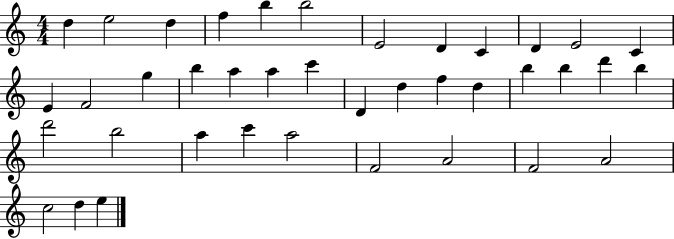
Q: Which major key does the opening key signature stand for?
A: C major